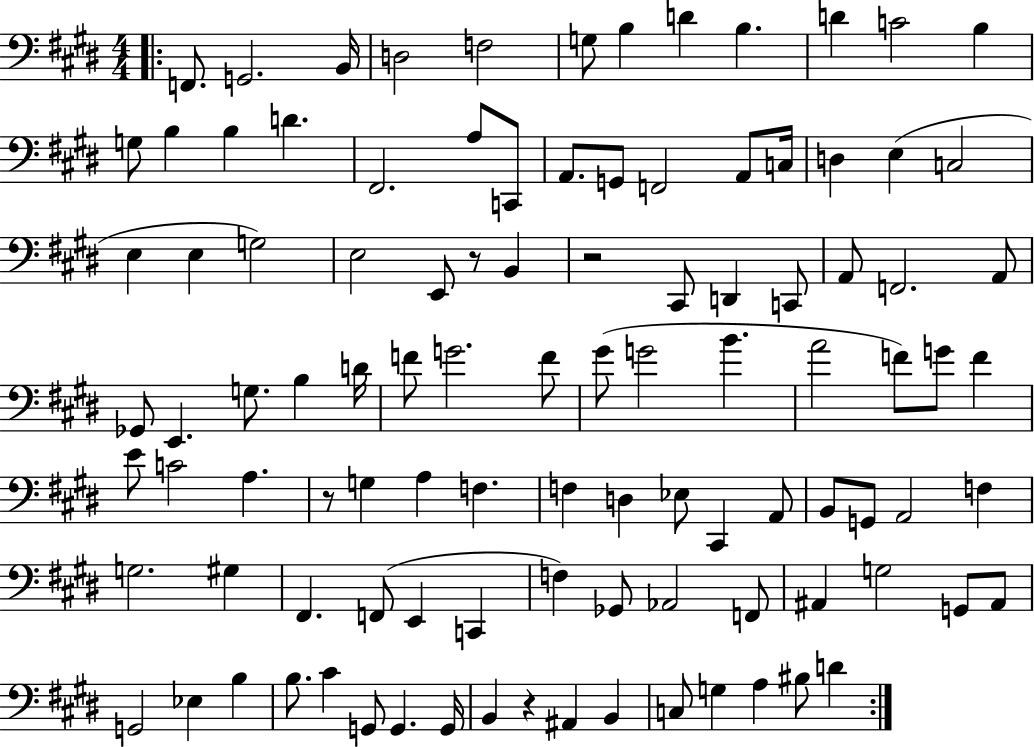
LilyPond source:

{
  \clef bass
  \numericTimeSignature
  \time 4/4
  \key e \major
  \repeat volta 2 { \bar ".|:" f,8. g,2. b,16 | d2 f2 | g8 b4 d'4 b4. | d'4 c'2 b4 | \break g8 b4 b4 d'4. | fis,2. a8 c,8 | a,8. g,8 f,2 a,8 c16 | d4 e4( c2 | \break e4 e4 g2) | e2 e,8 r8 b,4 | r2 cis,8 d,4 c,8 | a,8 f,2. a,8 | \break ges,8 e,4. g8. b4 d'16 | f'8 g'2. f'8 | gis'8( g'2 b'4. | a'2 f'8) g'8 f'4 | \break e'8 c'2 a4. | r8 g4 a4 f4. | f4 d4 ees8 cis,4 a,8 | b,8 g,8 a,2 f4 | \break g2. gis4 | fis,4. f,8( e,4 c,4 | f4) ges,8 aes,2 f,8 | ais,4 g2 g,8 ais,8 | \break g,2 ees4 b4 | b8. cis'4 g,8 g,4. g,16 | b,4 r4 ais,4 b,4 | c8 g4 a4 bis8 d'4 | \break }
}